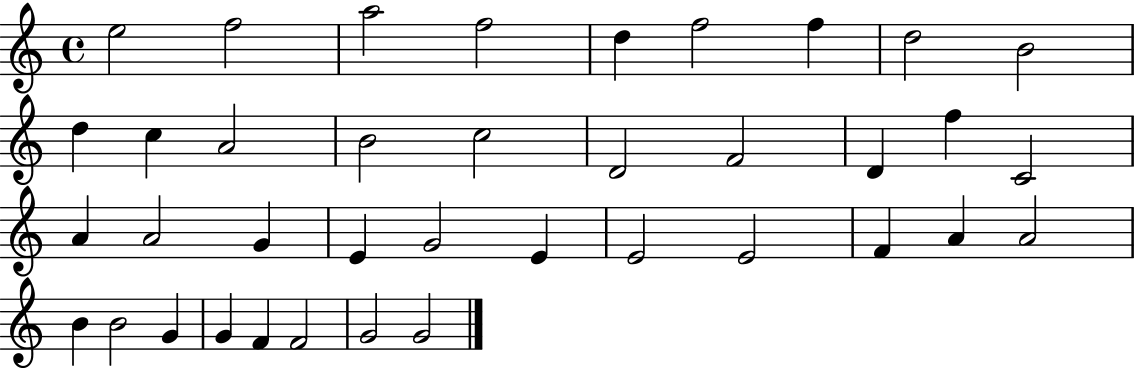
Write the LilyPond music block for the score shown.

{
  \clef treble
  \time 4/4
  \defaultTimeSignature
  \key c \major
  e''2 f''2 | a''2 f''2 | d''4 f''2 f''4 | d''2 b'2 | \break d''4 c''4 a'2 | b'2 c''2 | d'2 f'2 | d'4 f''4 c'2 | \break a'4 a'2 g'4 | e'4 g'2 e'4 | e'2 e'2 | f'4 a'4 a'2 | \break b'4 b'2 g'4 | g'4 f'4 f'2 | g'2 g'2 | \bar "|."
}